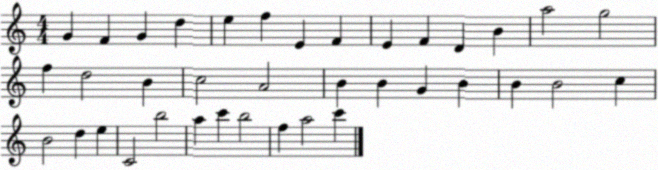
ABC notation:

X:1
T:
M:4/4
L:1/8
K:C
G2 F2 G2 d2 | e2 f2 E2 F2 | E2 F2 D2 B2 | a4 g4 |
f2 d4 B2 | c4 A4 | B2 B2 G2 B2 | B2 B4 c2 |
B4 d2 e2 | C4 b4 | a2 c'2 b4 | f2 a4 c'2 |]